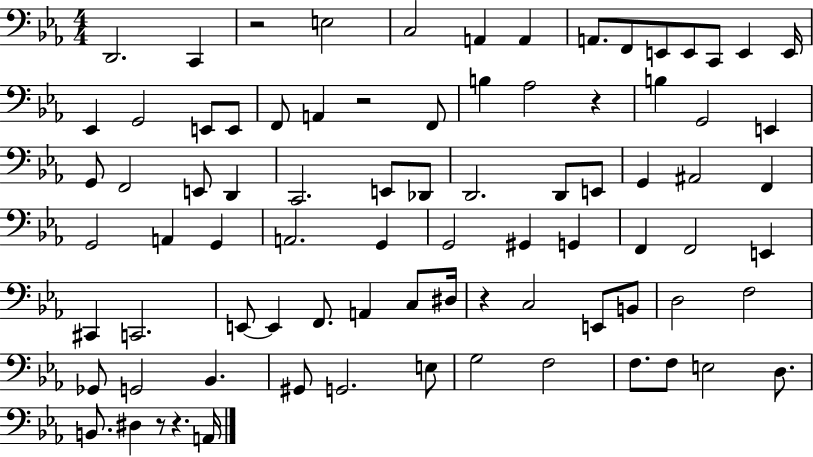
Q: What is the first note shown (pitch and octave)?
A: D2